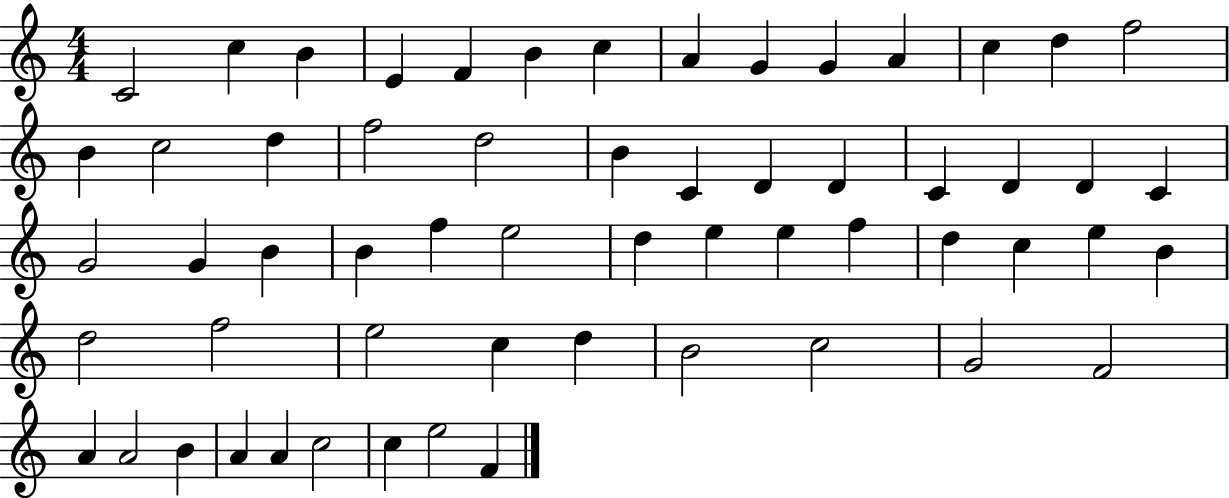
C4/h C5/q B4/q E4/q F4/q B4/q C5/q A4/q G4/q G4/q A4/q C5/q D5/q F5/h B4/q C5/h D5/q F5/h D5/h B4/q C4/q D4/q D4/q C4/q D4/q D4/q C4/q G4/h G4/q B4/q B4/q F5/q E5/h D5/q E5/q E5/q F5/q D5/q C5/q E5/q B4/q D5/h F5/h E5/h C5/q D5/q B4/h C5/h G4/h F4/h A4/q A4/h B4/q A4/q A4/q C5/h C5/q E5/h F4/q